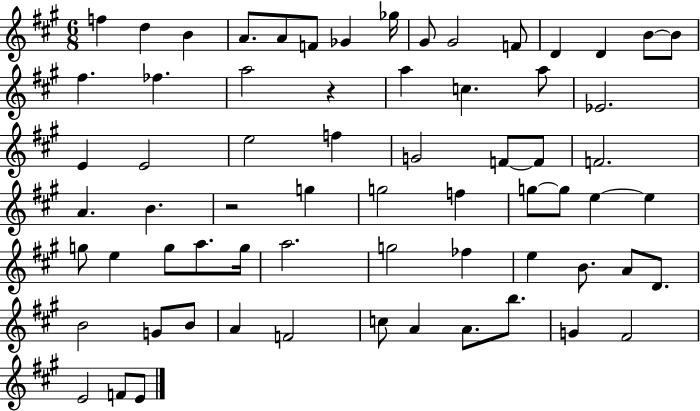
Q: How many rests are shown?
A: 2